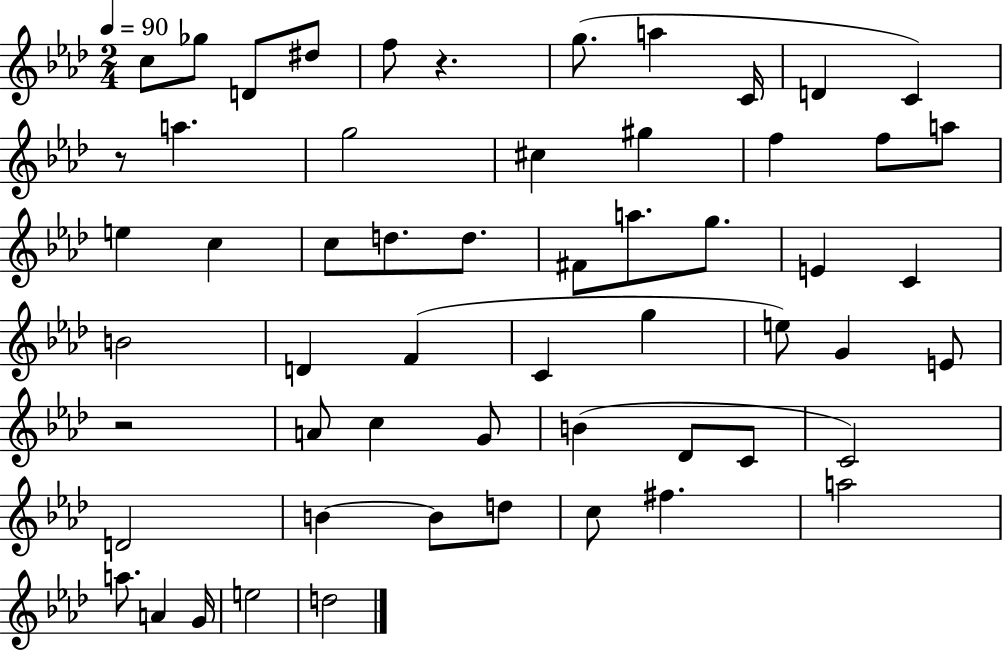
{
  \clef treble
  \numericTimeSignature
  \time 2/4
  \key aes \major
  \tempo 4 = 90
  c''8 ges''8 d'8 dis''8 | f''8 r4. | g''8.( a''4 c'16 | d'4 c'4) | \break r8 a''4. | g''2 | cis''4 gis''4 | f''4 f''8 a''8 | \break e''4 c''4 | c''8 d''8. d''8. | fis'8 a''8. g''8. | e'4 c'4 | \break b'2 | d'4 f'4( | c'4 g''4 | e''8) g'4 e'8 | \break r2 | a'8 c''4 g'8 | b'4( des'8 c'8 | c'2) | \break d'2 | b'4~ b'8 d''8 | c''8 fis''4. | a''2 | \break a''8. a'4 g'16 | e''2 | d''2 | \bar "|."
}